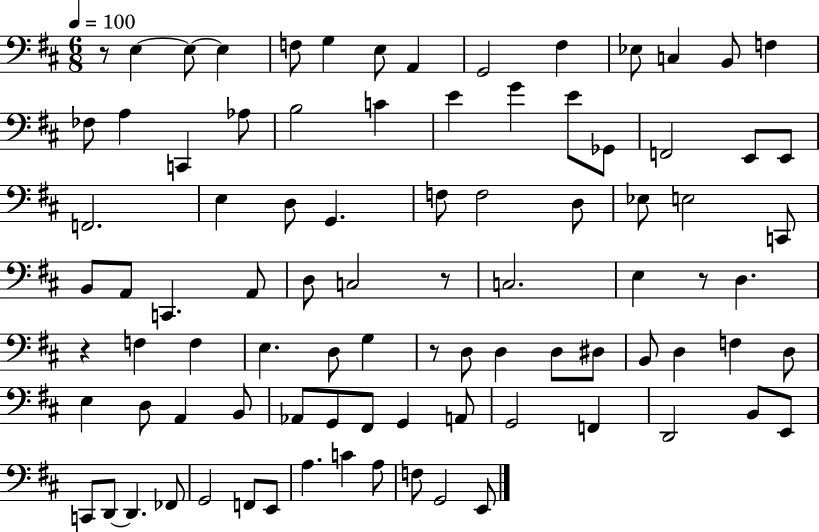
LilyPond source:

{
  \clef bass
  \numericTimeSignature
  \time 6/8
  \key d \major
  \tempo 4 = 100
  r8 e4~ e8~ e4 | f8 g4 e8 a,4 | g,2 fis4 | ees8 c4 b,8 f4 | \break fes8 a4 c,4 aes8 | b2 c'4 | e'4 g'4 e'8 ges,8 | f,2 e,8 e,8 | \break f,2. | e4 d8 g,4. | f8 f2 d8 | ees8 e2 c,8 | \break b,8 a,8 c,4. a,8 | d8 c2 r8 | c2. | e4 r8 d4. | \break r4 f4 f4 | e4. d8 g4 | r8 d8 d4 d8 dis8 | b,8 d4 f4 d8 | \break e4 d8 a,4 b,8 | aes,8 g,8 fis,8 g,4 a,8 | g,2 f,4 | d,2 b,8 e,8 | \break c,8 d,8~ d,4. fes,8 | g,2 f,8 e,8 | a4. c'4 a8 | f8 g,2 e,8 | \break \bar "|."
}